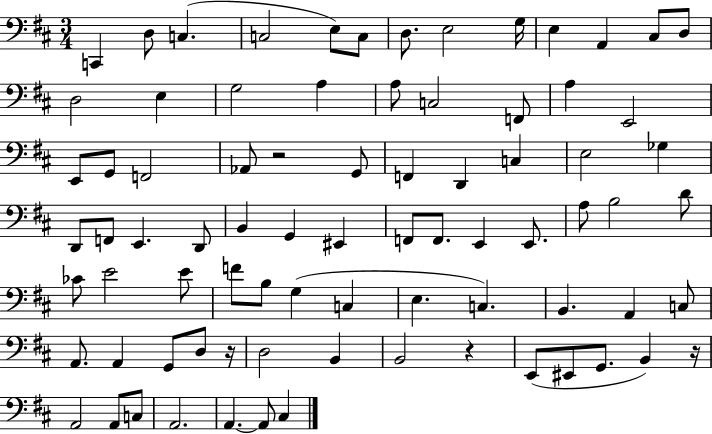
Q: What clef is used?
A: bass